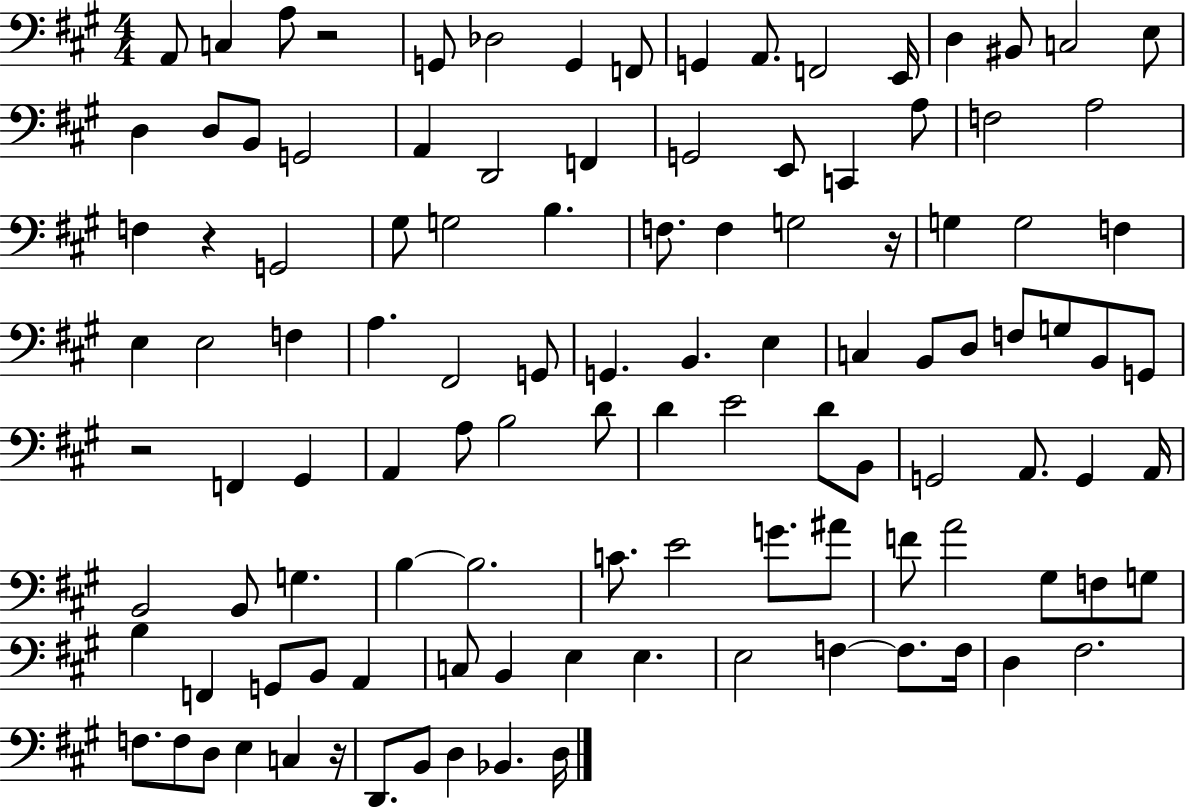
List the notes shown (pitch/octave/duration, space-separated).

A2/e C3/q A3/e R/h G2/e Db3/h G2/q F2/e G2/q A2/e. F2/h E2/s D3/q B#2/e C3/h E3/e D3/q D3/e B2/e G2/h A2/q D2/h F2/q G2/h E2/e C2/q A3/e F3/h A3/h F3/q R/q G2/h G#3/e G3/h B3/q. F3/e. F3/q G3/h R/s G3/q G3/h F3/q E3/q E3/h F3/q A3/q. F#2/h G2/e G2/q. B2/q. E3/q C3/q B2/e D3/e F3/e G3/e B2/e G2/e R/h F2/q G#2/q A2/q A3/e B3/h D4/e D4/q E4/h D4/e B2/e G2/h A2/e. G2/q A2/s B2/h B2/e G3/q. B3/q B3/h. C4/e. E4/h G4/e. A#4/e F4/e A4/h G#3/e F3/e G3/e B3/q F2/q G2/e B2/e A2/q C3/e B2/q E3/q E3/q. E3/h F3/q F3/e. F3/s D3/q F#3/h. F3/e. F3/e D3/e E3/q C3/q R/s D2/e. B2/e D3/q Bb2/q. D3/s